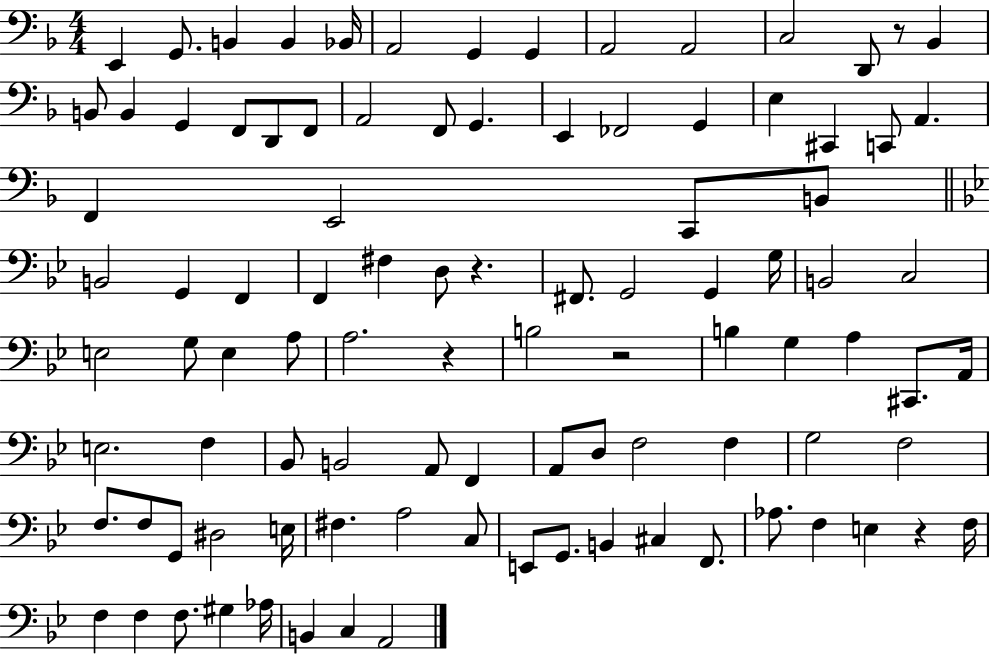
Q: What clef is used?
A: bass